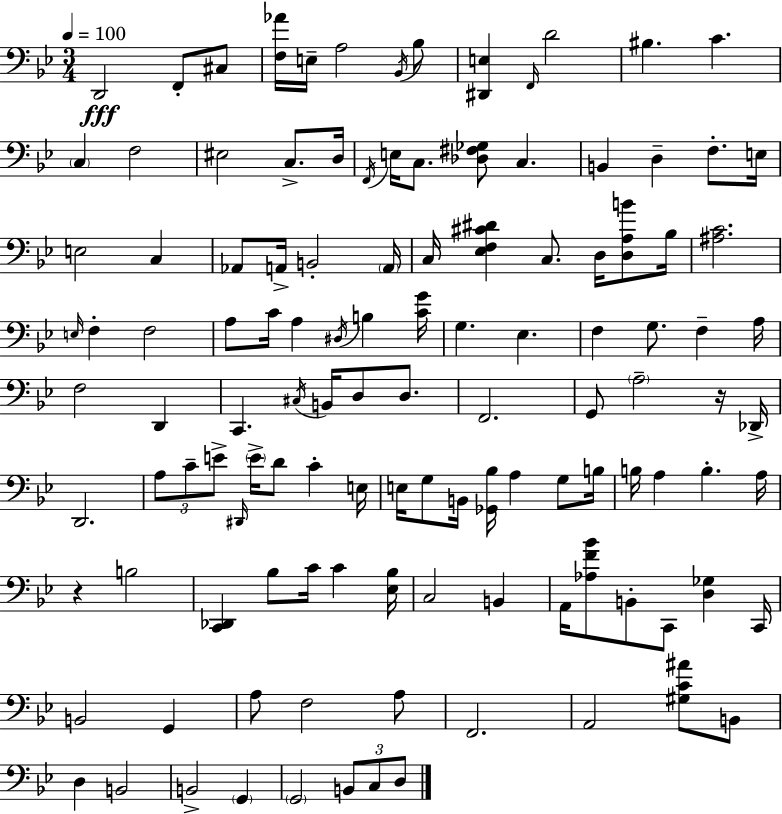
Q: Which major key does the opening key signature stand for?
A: Bb major